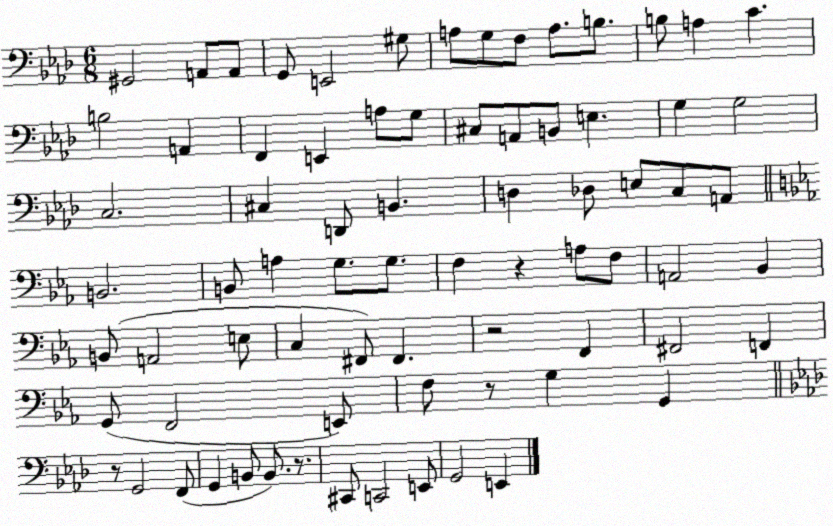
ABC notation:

X:1
T:
M:6/8
L:1/8
K:Ab clef=bass
^G,,4 =A,, =A,, | G,, =E,,4 ^G, | =A, G, F, =A,3/2 =B,3/2 | =B, =A,2 C3 |
=B,4 =A,,2 | F,,2 =E,,2 =A, G, | ^C, =A,, =B,, =E,3 | G,2 G,4 |
C,6 | ^C,2 =D,, =B,,3 | =D,2 _D, =E, C, =A,, ||
K:Eb clef=bass
=B,,6 | =B,, =A,2 G,3/2 G,3/2 | F,2 z2 =A, F, | =A,,4 B,,2 |
(=B,, =A,,4 =E, | C,2 ^F,,) ^F,,3 | z4 F,,2 | ^F,,4 =F,,2 |
(G,, F,,4 =E,,) | F, z G,2 G,,2 ||
K:Fm clef=bass
z G,,4 (F,, | G,,2 =B,, =B,,3/2) z3/2 | ^C,, =C,,4 =E,, | G,,4 =E,,2 |]